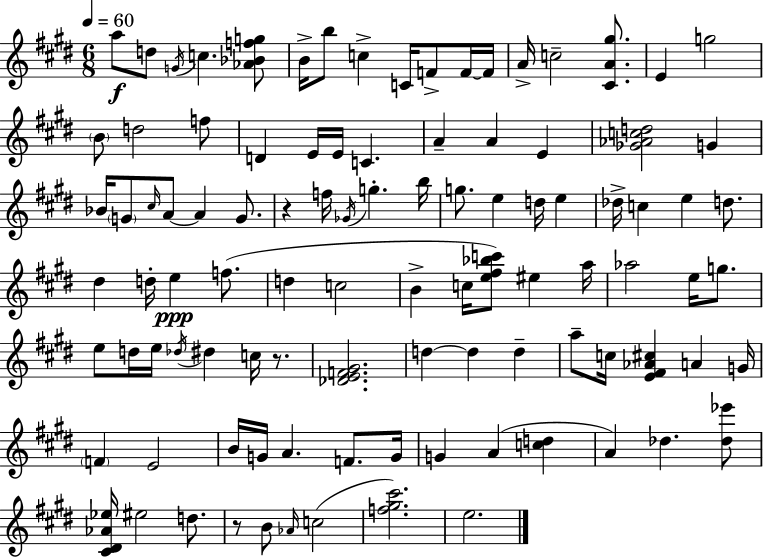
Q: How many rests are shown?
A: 3